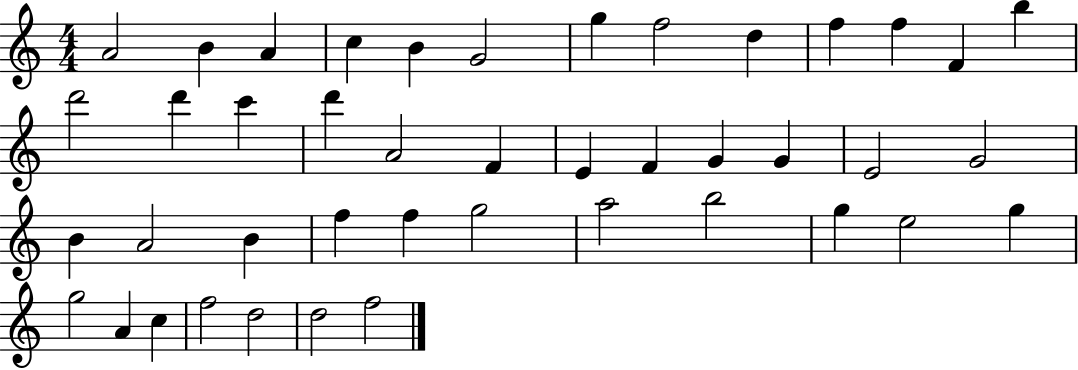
A4/h B4/q A4/q C5/q B4/q G4/h G5/q F5/h D5/q F5/q F5/q F4/q B5/q D6/h D6/q C6/q D6/q A4/h F4/q E4/q F4/q G4/q G4/q E4/h G4/h B4/q A4/h B4/q F5/q F5/q G5/h A5/h B5/h G5/q E5/h G5/q G5/h A4/q C5/q F5/h D5/h D5/h F5/h